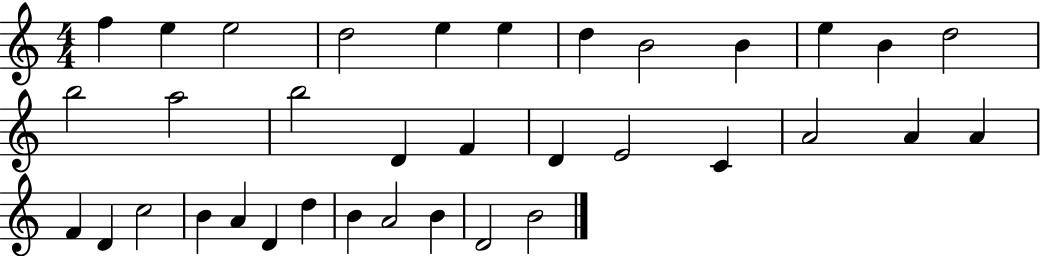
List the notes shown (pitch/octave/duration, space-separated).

F5/q E5/q E5/h D5/h E5/q E5/q D5/q B4/h B4/q E5/q B4/q D5/h B5/h A5/h B5/h D4/q F4/q D4/q E4/h C4/q A4/h A4/q A4/q F4/q D4/q C5/h B4/q A4/q D4/q D5/q B4/q A4/h B4/q D4/h B4/h